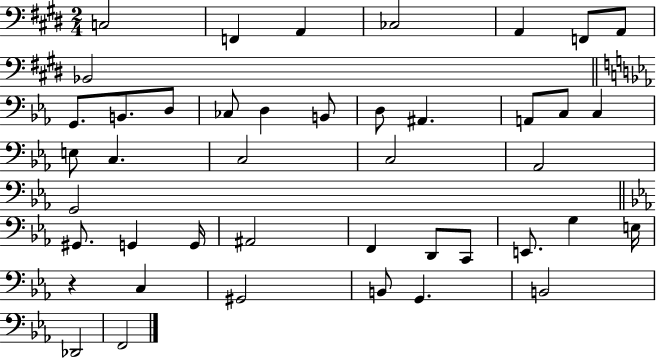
{
  \clef bass
  \numericTimeSignature
  \time 2/4
  \key e \major
  c2 | f,4 a,4 | ces2 | a,4 f,8 a,8 | \break bes,2 | \bar "||" \break \key ees \major g,8. b,8. d8 | ces8 d4 b,8 | d8 ais,4. | a,8 c8 c4 | \break e8 c4. | c2 | c2 | aes,2 | \break g,2 | \bar "||" \break \key ees \major gis,8. g,4 g,16 | ais,2 | f,4 d,8 c,8 | e,8. g4 e16 | \break r4 c4 | gis,2 | b,8 g,4. | b,2 | \break des,2 | f,2 | \bar "|."
}